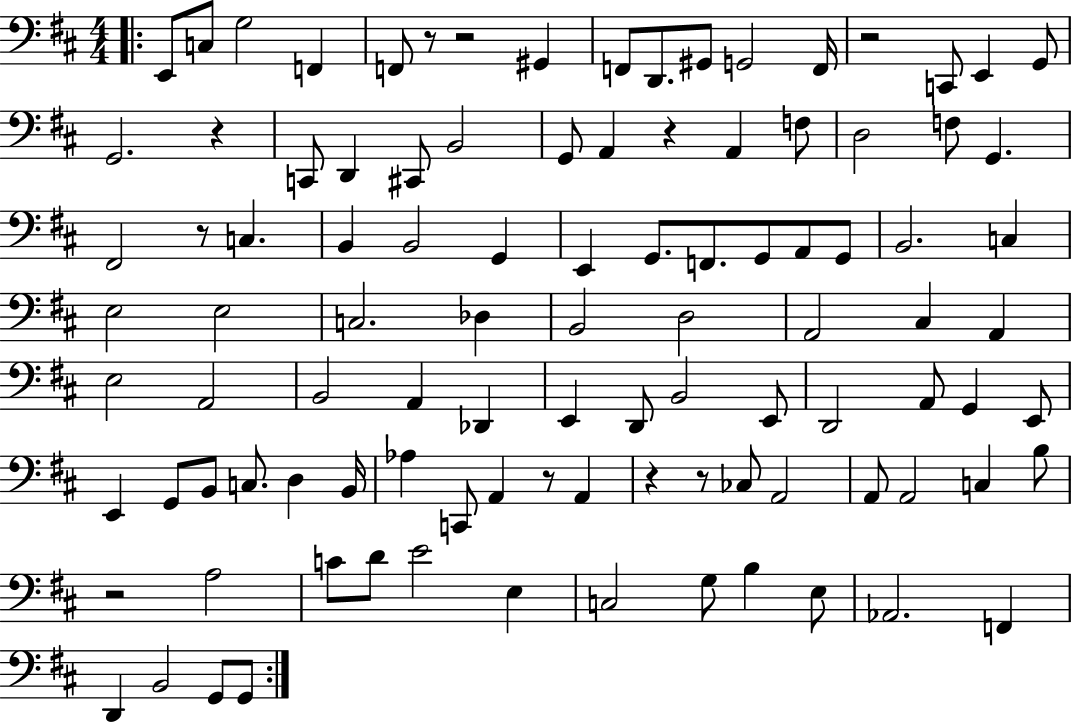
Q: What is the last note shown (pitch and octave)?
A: G2